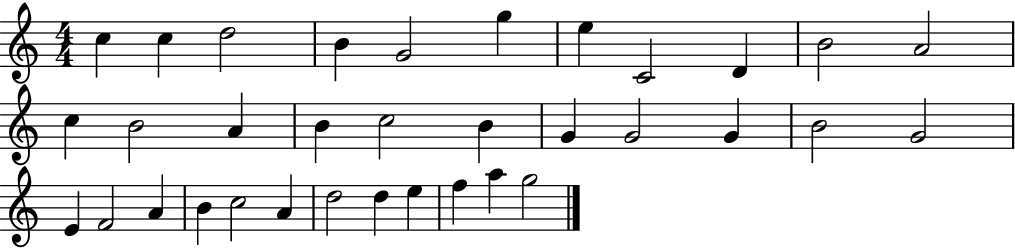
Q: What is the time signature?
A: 4/4